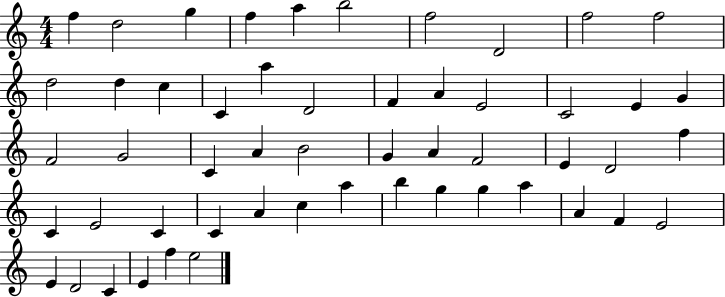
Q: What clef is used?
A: treble